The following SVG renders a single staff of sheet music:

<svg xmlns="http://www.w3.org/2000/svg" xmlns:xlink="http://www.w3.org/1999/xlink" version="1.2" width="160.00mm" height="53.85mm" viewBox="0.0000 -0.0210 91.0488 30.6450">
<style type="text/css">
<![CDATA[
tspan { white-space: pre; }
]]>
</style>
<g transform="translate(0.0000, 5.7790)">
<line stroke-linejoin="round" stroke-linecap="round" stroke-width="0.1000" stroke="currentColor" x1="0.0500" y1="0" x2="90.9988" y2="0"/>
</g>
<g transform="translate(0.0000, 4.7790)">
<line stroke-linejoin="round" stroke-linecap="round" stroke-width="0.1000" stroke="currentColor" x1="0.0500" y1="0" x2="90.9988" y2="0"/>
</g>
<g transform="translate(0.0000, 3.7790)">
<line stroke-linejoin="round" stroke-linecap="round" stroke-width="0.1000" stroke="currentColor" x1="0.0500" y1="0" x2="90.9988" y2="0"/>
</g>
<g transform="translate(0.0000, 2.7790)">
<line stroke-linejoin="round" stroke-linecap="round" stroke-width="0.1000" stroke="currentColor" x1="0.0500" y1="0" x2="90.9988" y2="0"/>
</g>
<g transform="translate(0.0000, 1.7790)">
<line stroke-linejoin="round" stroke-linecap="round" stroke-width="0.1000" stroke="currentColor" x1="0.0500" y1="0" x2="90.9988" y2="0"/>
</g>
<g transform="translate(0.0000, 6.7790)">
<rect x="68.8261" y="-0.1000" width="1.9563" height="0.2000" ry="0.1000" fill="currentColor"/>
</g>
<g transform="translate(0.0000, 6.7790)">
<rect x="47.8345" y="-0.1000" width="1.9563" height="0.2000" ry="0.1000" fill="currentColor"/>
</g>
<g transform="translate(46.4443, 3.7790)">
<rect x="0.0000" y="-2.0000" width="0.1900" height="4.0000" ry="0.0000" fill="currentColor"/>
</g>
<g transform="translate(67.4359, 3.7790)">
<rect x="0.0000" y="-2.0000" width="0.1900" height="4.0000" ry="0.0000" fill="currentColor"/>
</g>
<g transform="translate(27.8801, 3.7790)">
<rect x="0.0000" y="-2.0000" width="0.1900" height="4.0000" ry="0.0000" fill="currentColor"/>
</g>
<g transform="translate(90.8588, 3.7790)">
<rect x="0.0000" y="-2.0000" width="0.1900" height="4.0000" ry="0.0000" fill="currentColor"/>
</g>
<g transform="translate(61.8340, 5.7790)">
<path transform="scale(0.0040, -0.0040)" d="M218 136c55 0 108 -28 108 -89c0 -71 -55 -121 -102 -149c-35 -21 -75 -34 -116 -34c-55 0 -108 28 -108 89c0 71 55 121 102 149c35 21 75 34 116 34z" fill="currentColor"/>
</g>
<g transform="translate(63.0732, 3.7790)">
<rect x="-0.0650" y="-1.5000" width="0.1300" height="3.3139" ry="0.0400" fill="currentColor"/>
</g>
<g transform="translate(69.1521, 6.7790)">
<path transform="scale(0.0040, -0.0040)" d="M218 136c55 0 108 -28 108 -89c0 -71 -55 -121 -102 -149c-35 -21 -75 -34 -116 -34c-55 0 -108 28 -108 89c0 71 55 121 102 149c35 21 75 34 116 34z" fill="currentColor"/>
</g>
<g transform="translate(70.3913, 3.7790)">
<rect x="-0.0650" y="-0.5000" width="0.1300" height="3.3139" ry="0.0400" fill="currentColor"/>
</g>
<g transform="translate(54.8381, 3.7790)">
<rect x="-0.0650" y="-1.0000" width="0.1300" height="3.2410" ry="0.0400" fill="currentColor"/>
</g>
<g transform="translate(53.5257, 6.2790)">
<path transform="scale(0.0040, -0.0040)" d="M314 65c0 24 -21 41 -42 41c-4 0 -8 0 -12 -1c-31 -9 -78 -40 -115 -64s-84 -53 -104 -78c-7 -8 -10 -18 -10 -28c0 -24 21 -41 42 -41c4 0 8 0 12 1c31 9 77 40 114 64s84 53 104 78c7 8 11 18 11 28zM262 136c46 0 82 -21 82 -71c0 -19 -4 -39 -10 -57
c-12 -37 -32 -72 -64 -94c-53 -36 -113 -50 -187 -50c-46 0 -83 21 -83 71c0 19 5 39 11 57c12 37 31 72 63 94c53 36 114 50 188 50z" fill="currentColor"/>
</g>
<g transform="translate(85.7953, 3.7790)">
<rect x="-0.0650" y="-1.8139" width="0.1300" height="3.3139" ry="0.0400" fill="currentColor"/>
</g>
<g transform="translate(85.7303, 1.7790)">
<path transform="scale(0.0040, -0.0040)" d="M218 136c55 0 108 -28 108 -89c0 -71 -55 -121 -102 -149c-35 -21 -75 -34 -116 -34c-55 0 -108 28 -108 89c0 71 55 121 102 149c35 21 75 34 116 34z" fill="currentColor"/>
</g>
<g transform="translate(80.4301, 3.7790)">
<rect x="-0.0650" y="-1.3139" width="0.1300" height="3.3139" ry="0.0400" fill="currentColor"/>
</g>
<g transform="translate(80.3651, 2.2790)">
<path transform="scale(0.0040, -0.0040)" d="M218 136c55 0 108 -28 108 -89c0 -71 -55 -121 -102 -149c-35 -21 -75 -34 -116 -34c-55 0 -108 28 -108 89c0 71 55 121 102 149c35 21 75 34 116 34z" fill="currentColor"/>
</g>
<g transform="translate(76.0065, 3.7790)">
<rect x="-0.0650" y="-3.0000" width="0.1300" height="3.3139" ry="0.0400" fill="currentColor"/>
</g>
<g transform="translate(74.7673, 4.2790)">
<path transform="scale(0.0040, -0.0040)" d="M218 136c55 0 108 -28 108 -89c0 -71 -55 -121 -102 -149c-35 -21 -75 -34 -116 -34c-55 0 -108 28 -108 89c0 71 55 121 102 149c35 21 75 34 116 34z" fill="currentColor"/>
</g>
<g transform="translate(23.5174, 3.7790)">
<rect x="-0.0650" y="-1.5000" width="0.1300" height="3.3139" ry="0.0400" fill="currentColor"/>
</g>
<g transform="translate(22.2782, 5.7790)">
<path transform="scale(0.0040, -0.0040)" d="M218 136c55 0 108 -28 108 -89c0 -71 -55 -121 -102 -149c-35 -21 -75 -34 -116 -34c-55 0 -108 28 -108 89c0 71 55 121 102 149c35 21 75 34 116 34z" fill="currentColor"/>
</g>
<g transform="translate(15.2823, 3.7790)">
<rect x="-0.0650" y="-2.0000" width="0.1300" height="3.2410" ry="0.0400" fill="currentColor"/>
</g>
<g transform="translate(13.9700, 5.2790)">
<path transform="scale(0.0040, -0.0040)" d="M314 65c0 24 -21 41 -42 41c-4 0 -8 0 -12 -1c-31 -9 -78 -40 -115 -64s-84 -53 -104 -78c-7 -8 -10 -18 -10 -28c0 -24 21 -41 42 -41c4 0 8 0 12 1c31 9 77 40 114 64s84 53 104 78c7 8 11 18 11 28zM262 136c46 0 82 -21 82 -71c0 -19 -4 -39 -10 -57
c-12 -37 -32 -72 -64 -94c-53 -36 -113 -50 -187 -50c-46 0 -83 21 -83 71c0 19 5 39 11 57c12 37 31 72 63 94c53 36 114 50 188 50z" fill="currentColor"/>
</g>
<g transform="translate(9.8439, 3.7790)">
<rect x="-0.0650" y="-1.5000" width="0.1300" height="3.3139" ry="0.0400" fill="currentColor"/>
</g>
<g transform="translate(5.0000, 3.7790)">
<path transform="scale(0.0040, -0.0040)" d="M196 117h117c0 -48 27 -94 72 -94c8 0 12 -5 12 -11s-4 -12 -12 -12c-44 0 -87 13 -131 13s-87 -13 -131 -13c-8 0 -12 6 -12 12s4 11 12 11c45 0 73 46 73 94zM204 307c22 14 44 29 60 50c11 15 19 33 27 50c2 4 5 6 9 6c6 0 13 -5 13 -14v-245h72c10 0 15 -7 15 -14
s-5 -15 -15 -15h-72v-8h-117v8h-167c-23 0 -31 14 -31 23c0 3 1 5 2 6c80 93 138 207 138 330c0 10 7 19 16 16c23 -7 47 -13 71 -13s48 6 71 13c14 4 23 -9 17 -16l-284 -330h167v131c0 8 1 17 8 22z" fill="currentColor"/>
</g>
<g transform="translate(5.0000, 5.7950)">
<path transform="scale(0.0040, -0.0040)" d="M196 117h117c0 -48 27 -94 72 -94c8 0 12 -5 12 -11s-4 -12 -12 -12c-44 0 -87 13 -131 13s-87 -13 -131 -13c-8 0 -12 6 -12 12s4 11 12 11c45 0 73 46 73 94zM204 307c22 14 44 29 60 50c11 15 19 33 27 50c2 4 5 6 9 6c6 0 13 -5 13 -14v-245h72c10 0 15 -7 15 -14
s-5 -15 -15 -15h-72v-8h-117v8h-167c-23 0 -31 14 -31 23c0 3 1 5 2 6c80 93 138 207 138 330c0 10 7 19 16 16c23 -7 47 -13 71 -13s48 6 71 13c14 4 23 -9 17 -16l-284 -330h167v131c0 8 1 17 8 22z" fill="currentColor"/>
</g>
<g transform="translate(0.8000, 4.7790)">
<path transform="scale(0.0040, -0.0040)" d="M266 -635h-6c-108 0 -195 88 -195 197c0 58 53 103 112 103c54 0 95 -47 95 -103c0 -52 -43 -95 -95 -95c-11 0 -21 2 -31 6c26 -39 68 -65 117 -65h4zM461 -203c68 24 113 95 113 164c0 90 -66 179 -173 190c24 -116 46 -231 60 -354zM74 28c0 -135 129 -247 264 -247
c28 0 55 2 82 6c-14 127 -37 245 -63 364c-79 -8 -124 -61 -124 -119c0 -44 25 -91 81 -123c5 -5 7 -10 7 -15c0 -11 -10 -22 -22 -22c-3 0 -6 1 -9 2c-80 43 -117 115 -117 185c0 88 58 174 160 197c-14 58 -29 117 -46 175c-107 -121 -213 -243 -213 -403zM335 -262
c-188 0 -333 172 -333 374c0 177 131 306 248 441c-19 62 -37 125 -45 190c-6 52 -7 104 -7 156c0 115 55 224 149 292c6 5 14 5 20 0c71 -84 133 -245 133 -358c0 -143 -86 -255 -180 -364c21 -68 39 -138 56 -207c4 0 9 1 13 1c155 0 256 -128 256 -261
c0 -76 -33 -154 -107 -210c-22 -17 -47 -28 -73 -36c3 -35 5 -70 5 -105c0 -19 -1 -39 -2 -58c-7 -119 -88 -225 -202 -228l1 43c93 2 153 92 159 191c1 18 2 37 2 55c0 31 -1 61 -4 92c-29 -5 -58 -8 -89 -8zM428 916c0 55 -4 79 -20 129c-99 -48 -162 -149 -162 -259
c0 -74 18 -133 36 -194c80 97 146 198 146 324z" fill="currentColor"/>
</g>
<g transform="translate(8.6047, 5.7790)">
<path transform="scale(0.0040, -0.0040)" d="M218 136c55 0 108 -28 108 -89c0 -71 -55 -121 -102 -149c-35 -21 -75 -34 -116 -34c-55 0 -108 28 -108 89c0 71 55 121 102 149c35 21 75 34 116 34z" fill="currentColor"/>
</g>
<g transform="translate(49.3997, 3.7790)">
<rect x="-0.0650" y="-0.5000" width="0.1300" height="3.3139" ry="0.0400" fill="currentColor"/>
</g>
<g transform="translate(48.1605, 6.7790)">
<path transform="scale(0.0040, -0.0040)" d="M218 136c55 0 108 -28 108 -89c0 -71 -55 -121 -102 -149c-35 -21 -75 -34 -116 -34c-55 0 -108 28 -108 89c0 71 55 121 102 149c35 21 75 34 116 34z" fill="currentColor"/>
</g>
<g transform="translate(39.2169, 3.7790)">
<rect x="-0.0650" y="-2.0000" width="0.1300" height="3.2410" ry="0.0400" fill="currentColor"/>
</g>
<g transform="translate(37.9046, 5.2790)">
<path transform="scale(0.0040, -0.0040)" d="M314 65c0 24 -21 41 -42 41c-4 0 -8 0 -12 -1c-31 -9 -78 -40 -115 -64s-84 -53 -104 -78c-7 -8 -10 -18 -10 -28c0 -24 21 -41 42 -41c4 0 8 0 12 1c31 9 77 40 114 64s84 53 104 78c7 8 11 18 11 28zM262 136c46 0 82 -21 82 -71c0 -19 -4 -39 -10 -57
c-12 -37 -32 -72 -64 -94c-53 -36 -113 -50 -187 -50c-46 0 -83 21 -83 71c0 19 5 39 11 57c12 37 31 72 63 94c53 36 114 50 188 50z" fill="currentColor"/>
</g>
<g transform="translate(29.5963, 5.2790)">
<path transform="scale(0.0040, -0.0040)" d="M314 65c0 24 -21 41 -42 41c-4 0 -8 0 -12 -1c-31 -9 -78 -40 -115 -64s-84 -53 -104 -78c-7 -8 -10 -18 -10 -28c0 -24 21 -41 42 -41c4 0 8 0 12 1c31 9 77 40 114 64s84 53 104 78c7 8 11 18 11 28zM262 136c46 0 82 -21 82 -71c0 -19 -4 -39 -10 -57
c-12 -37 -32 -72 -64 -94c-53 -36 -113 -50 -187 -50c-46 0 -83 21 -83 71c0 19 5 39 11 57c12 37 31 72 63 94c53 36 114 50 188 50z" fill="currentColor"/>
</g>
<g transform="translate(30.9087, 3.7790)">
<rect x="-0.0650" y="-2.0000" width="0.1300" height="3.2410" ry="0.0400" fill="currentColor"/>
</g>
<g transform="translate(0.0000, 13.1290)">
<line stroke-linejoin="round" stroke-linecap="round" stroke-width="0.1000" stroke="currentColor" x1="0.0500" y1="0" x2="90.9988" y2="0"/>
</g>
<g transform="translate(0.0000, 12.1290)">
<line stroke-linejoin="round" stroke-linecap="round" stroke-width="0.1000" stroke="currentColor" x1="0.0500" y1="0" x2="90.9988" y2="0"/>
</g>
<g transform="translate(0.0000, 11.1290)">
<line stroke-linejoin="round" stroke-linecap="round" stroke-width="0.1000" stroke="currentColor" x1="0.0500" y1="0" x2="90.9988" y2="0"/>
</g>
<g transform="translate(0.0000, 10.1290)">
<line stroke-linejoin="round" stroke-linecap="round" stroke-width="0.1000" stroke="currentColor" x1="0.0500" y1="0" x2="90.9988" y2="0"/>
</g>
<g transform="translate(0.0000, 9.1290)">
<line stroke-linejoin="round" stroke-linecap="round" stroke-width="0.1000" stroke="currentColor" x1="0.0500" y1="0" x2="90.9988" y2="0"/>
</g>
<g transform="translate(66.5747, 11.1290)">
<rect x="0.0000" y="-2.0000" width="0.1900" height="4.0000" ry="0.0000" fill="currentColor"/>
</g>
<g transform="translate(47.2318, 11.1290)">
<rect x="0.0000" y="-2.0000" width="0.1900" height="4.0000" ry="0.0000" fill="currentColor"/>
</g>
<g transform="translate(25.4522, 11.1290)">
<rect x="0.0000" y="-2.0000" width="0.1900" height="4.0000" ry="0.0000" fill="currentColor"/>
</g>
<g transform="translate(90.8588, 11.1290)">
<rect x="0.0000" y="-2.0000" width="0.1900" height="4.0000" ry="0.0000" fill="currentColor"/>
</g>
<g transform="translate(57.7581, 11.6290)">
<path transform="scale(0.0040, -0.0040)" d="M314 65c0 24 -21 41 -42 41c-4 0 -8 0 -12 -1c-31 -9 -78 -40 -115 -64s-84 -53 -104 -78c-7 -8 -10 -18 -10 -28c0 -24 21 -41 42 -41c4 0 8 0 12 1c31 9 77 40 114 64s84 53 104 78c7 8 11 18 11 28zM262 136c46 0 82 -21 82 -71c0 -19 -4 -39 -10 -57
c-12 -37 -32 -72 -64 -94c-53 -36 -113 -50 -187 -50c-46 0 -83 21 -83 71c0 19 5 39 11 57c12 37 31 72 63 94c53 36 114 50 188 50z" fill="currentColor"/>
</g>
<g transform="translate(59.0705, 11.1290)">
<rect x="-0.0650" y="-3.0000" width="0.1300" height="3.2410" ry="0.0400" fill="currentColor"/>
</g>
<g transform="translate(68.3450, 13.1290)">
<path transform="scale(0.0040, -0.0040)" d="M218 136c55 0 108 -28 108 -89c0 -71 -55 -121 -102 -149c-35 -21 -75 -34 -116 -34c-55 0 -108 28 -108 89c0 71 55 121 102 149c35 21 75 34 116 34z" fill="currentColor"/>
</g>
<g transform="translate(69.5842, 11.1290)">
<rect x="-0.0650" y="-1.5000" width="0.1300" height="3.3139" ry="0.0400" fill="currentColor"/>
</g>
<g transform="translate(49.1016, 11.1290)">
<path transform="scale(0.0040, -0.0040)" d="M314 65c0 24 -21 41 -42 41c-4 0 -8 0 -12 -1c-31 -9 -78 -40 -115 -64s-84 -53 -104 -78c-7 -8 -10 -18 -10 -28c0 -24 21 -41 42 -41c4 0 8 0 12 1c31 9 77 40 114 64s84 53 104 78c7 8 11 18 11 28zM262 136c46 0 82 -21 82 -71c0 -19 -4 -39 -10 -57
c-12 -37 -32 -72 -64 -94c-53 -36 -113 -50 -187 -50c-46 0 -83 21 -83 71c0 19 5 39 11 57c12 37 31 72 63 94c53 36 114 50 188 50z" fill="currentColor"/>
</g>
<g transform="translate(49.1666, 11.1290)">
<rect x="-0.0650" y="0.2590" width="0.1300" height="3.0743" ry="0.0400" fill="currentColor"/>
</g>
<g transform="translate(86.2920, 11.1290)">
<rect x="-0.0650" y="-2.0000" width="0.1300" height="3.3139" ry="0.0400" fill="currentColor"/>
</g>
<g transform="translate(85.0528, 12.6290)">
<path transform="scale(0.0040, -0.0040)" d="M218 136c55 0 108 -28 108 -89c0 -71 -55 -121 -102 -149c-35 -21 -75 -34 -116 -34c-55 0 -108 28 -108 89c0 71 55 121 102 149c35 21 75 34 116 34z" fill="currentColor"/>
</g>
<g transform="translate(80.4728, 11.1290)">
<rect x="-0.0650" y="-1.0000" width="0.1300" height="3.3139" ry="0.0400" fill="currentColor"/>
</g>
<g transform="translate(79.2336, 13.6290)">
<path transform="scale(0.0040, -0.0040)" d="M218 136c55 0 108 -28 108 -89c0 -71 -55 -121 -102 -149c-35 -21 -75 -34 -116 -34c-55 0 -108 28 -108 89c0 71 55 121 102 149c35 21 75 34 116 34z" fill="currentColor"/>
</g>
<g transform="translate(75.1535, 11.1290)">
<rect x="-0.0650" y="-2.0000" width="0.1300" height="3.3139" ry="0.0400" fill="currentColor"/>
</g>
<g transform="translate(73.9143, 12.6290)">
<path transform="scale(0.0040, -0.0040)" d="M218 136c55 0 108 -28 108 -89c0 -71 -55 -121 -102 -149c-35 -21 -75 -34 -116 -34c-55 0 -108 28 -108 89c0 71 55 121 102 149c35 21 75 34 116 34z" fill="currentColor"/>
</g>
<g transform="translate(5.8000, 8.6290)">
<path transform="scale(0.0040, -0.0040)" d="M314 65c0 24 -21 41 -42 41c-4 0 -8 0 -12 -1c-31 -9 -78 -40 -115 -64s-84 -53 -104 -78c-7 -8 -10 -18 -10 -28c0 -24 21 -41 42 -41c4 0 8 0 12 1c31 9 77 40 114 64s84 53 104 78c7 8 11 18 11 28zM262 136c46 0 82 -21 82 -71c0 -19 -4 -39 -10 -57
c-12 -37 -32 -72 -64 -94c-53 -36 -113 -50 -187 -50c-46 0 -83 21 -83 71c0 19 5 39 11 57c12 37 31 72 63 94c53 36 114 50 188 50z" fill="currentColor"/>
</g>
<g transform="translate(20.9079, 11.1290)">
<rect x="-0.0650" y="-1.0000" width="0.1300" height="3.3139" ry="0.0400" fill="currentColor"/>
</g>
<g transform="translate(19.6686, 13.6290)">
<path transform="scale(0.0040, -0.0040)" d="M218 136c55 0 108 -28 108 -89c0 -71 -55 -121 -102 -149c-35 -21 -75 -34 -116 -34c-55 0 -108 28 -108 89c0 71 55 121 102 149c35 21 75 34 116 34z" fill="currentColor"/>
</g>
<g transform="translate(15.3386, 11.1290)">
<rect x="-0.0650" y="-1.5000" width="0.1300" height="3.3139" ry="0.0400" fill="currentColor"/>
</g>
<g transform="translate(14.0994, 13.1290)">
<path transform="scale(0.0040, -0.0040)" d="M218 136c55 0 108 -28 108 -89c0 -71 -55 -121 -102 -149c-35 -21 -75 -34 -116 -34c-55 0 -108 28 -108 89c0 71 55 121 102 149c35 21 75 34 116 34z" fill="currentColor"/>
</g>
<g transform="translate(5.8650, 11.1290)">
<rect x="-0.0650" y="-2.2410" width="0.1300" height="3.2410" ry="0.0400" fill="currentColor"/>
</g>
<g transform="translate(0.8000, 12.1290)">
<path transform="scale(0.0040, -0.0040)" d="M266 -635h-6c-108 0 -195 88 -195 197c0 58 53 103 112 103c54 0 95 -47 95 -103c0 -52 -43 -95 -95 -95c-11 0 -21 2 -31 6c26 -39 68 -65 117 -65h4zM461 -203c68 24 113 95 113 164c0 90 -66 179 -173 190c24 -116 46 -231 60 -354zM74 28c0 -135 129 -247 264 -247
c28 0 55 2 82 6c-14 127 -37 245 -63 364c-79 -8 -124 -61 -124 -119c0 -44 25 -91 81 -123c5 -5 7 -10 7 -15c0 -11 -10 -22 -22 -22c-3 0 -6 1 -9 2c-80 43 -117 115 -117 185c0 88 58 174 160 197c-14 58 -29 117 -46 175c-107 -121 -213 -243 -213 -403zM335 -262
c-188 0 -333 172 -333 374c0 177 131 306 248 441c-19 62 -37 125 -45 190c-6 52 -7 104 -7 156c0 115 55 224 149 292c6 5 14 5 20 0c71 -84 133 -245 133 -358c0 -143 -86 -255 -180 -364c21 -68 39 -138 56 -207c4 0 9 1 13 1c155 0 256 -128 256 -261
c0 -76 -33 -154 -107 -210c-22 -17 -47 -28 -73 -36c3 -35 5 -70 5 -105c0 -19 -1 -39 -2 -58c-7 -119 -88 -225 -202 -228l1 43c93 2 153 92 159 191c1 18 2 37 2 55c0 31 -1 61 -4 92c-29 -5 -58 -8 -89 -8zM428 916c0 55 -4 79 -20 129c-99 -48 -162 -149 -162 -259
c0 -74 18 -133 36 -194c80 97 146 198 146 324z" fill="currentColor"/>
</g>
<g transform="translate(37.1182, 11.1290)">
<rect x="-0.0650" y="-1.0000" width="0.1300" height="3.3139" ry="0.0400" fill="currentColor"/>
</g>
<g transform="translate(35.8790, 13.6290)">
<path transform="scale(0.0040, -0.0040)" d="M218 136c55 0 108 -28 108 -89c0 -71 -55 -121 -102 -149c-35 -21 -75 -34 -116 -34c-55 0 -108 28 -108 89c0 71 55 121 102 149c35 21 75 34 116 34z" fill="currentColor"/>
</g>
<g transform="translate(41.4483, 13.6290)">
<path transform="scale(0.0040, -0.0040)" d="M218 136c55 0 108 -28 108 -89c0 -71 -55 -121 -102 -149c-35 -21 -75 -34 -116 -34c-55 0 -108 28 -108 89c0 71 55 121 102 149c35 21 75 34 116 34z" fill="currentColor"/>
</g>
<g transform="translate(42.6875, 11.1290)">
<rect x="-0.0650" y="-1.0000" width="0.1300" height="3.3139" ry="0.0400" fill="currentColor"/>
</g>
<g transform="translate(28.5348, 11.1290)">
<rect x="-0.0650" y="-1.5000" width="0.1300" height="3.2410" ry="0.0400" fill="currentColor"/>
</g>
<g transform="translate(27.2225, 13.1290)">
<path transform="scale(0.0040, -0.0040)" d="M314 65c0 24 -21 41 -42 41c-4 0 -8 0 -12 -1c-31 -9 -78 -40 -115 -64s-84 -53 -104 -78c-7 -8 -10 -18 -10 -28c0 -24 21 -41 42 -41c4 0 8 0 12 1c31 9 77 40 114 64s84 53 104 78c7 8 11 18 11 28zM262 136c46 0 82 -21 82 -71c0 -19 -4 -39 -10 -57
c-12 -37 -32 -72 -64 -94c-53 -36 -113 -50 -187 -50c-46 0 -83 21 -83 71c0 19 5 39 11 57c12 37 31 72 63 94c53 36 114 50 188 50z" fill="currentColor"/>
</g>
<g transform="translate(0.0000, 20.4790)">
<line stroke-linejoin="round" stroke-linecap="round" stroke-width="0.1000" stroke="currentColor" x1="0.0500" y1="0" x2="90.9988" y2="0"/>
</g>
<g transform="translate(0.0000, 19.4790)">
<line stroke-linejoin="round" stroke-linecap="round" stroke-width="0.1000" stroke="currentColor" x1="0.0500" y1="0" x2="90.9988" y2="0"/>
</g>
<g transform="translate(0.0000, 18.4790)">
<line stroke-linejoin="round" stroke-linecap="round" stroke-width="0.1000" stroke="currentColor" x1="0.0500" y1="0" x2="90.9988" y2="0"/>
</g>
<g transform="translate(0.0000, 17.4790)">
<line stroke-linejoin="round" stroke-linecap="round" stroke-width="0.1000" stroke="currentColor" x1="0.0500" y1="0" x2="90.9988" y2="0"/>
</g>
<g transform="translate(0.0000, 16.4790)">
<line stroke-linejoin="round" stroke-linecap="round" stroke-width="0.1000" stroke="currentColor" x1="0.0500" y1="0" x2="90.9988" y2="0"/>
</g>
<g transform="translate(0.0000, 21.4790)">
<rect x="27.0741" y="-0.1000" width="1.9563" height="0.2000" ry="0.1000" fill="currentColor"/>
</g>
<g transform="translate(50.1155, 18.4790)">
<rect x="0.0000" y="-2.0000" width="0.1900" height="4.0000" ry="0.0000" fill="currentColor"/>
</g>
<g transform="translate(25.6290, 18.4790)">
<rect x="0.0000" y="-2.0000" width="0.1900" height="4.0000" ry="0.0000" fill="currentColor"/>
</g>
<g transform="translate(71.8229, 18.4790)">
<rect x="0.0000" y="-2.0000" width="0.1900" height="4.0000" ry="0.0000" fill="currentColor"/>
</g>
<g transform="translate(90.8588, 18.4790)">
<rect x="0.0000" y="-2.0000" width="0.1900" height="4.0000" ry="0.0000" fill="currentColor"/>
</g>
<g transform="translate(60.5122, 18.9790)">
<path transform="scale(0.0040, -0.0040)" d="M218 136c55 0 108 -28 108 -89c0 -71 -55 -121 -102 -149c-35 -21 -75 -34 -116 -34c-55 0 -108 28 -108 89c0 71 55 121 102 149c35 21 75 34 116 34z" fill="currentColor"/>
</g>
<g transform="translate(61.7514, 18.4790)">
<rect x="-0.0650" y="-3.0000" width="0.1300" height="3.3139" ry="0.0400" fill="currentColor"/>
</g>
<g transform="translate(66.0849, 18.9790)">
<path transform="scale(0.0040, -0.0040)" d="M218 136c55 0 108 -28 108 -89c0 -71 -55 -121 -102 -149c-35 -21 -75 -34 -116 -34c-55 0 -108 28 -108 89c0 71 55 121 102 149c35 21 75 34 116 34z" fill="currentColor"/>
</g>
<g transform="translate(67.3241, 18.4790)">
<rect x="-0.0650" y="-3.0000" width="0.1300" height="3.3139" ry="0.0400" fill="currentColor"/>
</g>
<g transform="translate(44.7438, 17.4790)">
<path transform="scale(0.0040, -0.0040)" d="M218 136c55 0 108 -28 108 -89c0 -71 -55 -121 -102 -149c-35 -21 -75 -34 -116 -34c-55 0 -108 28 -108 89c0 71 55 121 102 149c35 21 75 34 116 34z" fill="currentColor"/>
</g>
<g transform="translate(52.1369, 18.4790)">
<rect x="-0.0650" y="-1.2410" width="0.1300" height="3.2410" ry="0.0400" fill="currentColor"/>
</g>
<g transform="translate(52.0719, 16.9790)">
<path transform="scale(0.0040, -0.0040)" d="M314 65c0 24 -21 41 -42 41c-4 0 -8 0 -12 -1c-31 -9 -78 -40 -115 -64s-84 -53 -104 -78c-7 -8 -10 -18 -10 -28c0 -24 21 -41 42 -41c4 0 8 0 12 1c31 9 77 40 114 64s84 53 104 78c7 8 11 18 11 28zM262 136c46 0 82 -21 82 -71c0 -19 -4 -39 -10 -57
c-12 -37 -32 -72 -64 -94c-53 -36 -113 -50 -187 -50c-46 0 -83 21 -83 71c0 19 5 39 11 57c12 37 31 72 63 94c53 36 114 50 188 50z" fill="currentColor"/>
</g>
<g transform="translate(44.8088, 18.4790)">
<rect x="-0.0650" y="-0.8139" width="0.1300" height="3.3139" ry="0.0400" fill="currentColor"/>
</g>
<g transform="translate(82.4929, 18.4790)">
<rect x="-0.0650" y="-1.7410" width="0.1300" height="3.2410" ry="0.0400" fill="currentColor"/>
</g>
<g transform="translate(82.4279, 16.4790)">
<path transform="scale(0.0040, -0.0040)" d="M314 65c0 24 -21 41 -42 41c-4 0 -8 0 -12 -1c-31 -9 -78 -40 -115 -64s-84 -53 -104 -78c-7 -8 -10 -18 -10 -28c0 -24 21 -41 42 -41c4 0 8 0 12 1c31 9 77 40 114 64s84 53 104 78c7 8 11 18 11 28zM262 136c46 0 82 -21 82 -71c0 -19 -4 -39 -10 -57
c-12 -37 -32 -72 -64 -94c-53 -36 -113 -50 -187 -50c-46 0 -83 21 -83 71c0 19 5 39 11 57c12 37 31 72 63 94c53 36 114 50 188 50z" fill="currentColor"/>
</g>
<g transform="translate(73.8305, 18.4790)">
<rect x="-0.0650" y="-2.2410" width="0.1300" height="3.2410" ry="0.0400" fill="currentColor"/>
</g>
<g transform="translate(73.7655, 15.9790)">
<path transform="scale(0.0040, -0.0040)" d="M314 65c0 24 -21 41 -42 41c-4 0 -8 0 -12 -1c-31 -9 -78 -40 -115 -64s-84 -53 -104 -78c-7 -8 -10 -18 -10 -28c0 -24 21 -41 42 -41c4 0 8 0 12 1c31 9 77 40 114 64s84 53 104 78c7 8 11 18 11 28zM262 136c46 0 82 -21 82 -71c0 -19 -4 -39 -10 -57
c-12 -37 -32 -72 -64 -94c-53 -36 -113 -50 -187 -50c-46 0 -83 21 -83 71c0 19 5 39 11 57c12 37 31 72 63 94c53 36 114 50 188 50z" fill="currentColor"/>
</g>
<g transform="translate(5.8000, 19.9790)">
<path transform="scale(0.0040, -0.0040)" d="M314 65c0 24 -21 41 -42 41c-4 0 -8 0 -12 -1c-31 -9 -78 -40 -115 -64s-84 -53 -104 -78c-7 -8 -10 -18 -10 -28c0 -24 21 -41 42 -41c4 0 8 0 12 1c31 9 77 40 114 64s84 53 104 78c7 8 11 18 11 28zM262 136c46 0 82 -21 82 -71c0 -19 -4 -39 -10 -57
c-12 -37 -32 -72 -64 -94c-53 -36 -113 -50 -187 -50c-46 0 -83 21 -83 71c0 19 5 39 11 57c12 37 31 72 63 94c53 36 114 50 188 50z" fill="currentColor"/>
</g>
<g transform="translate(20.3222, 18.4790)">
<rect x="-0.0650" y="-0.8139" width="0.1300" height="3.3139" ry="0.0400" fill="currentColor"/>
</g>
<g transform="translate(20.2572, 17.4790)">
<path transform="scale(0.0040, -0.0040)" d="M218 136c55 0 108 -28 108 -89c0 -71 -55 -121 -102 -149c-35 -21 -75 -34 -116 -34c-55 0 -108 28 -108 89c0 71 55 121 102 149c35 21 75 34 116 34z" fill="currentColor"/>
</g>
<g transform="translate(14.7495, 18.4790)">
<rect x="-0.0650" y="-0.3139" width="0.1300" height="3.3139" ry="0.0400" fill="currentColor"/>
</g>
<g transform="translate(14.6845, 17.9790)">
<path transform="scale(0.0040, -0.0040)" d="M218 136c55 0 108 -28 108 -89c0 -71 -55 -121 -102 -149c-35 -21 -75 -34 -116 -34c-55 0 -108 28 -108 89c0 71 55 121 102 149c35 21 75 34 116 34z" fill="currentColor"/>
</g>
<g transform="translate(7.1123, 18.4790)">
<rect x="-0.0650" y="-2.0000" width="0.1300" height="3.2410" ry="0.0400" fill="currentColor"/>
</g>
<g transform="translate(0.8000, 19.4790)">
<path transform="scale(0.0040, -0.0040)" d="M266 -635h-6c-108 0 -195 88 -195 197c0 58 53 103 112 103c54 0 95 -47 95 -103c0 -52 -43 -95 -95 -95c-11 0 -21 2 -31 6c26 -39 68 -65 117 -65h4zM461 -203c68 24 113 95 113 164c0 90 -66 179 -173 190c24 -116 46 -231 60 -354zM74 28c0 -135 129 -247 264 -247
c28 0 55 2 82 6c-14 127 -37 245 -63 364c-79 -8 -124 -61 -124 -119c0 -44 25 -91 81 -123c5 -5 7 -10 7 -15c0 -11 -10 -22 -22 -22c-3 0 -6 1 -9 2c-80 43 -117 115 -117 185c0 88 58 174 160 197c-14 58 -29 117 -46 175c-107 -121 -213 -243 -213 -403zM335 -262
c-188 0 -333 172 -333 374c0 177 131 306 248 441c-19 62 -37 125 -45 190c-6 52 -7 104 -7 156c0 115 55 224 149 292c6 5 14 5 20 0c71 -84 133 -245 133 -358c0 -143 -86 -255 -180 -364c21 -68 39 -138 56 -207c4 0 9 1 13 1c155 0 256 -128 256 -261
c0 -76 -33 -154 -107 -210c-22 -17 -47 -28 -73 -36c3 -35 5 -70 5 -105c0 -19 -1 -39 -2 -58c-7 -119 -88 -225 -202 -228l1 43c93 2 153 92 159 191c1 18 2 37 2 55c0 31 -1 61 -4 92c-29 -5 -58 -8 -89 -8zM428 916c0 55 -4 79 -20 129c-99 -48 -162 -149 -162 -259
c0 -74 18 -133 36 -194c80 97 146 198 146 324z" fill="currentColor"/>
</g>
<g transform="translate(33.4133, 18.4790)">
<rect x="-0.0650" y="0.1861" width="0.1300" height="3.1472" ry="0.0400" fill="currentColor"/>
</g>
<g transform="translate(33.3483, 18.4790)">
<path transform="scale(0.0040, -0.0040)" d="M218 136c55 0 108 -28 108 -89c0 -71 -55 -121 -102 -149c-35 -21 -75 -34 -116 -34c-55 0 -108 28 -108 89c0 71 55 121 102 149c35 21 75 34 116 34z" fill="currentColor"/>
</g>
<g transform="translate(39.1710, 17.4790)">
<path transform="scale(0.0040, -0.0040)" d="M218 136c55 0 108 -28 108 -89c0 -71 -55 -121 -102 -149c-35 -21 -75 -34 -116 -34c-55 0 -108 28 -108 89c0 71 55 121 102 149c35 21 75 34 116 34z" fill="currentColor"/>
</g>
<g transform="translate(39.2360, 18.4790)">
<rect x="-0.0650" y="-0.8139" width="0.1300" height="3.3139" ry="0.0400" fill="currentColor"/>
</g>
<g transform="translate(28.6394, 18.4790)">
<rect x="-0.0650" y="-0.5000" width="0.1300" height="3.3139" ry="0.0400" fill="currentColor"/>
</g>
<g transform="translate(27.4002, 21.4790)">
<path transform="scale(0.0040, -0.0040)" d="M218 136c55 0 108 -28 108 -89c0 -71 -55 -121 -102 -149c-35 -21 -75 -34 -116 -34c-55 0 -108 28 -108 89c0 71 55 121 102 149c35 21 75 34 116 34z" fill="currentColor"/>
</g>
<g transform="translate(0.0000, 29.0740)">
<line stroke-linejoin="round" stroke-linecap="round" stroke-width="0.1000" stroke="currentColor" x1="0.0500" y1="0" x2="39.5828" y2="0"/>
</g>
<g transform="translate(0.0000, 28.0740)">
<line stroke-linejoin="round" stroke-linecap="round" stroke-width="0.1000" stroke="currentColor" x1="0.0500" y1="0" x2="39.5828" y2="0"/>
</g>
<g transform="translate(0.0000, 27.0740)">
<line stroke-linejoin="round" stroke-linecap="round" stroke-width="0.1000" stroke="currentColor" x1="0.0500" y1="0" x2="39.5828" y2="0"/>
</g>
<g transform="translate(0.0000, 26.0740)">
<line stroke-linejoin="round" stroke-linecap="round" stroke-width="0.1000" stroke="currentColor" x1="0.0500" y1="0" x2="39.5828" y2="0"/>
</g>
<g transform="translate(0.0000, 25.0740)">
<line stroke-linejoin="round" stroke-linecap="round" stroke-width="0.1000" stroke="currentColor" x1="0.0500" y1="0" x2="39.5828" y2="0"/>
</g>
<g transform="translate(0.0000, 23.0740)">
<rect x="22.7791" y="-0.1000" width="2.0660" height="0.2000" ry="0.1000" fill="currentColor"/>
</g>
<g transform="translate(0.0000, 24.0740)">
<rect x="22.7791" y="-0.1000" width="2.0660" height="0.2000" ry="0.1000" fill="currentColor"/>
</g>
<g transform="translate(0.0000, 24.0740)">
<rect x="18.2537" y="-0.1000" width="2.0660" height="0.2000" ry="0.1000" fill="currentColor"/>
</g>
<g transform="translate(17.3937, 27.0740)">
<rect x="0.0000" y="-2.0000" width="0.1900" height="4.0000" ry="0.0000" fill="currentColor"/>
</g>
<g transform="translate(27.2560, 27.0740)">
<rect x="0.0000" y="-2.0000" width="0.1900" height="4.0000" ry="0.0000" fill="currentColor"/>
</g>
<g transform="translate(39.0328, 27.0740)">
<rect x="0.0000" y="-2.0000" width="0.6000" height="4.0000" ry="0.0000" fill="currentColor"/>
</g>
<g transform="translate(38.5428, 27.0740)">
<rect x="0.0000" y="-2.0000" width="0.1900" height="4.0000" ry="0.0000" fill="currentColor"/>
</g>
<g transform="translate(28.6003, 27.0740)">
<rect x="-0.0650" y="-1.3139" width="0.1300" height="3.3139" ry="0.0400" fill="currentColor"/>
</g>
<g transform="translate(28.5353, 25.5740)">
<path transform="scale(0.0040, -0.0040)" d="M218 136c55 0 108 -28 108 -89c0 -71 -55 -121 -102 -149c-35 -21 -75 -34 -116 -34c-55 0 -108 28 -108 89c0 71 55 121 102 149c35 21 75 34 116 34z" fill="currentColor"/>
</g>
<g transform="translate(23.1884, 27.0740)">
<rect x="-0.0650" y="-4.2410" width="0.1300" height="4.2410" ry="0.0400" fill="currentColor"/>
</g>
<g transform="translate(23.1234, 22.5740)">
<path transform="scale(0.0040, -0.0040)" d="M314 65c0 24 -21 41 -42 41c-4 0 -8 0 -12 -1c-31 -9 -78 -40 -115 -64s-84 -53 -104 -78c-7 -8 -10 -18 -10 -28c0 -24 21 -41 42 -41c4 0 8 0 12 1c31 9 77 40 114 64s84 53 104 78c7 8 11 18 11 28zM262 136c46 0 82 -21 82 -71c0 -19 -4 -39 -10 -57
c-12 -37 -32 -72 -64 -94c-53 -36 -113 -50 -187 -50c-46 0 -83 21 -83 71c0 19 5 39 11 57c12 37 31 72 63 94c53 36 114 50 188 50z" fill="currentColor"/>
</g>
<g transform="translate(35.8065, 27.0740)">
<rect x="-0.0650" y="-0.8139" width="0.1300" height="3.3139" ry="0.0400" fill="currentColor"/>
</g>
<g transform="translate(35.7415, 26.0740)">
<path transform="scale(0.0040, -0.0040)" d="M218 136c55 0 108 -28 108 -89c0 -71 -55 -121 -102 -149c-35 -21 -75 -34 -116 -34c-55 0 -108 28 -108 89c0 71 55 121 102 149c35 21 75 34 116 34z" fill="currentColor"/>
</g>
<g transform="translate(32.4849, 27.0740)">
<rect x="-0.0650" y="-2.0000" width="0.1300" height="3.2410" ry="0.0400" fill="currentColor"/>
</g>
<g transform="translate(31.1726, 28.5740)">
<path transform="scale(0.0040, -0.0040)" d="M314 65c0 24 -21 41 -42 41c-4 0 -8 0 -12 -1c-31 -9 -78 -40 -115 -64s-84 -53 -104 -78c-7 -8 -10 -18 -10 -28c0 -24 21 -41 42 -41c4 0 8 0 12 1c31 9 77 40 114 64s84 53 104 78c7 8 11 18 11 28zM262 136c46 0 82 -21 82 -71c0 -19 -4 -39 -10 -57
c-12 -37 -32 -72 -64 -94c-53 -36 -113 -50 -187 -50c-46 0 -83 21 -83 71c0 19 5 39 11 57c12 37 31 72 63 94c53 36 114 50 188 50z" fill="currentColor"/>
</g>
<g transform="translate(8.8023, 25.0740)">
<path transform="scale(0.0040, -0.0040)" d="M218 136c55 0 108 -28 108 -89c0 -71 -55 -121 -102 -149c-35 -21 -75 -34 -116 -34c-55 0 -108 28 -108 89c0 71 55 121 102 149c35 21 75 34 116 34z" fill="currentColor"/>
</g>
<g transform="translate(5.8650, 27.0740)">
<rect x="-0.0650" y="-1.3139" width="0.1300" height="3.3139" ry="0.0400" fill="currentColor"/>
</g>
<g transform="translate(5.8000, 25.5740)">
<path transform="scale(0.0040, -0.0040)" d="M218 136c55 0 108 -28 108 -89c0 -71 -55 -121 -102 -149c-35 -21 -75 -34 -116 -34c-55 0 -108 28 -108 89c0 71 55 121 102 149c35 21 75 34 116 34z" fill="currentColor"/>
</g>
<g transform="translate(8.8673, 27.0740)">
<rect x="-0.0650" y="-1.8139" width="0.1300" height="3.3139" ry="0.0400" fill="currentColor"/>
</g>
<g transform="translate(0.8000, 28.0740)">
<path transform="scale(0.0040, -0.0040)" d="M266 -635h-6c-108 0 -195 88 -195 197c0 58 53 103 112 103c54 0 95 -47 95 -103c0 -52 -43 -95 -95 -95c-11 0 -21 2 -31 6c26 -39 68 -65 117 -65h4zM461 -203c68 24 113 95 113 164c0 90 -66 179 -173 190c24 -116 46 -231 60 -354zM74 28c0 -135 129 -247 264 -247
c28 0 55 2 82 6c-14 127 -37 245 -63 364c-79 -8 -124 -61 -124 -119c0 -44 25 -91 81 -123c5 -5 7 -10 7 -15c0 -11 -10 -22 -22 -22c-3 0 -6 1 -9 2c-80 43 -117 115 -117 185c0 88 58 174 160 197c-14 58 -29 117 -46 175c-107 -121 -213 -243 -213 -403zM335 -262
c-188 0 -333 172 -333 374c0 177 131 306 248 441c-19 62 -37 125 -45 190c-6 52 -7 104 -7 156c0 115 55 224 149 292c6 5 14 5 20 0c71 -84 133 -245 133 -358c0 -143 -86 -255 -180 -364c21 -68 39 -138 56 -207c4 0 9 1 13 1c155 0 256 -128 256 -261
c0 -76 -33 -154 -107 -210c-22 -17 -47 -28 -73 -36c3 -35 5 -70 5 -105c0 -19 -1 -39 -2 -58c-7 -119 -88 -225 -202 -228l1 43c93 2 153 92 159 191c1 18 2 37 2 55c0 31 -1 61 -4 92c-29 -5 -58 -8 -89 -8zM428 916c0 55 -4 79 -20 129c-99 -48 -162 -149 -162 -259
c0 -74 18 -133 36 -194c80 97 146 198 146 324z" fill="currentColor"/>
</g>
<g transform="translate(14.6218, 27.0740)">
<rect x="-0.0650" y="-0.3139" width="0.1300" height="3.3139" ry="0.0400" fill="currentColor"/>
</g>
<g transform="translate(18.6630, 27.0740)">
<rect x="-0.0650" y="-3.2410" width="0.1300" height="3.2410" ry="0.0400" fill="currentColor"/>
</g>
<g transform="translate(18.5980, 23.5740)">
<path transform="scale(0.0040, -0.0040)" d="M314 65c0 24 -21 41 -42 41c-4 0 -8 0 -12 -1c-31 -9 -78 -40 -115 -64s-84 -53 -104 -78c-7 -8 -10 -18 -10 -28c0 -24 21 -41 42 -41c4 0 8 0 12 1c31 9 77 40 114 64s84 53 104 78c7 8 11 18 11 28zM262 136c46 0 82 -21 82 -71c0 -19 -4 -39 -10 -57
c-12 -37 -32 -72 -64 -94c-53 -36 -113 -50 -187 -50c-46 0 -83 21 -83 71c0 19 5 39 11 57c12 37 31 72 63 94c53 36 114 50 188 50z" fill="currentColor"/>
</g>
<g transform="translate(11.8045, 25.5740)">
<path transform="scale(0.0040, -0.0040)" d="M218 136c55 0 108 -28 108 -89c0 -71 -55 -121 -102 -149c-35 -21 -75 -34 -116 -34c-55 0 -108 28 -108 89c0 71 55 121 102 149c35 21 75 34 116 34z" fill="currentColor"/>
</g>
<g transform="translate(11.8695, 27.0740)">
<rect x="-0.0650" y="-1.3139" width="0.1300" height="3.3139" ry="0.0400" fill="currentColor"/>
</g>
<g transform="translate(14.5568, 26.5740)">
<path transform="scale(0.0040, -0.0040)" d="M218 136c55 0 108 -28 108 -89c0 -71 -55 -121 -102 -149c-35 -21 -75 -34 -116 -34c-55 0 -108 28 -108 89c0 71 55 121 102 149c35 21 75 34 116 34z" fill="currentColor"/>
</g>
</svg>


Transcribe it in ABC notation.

X:1
T:
M:4/4
L:1/8
K:C
E2 F4 E2 | F4 F4 | C2 D4 E2 | C2 A2 e2 f2 |
g4 E2 D2 | E4 D2 D2 | B4 A4 | E2 F2 D2 F2 |
F4 c2 d2 | C2 B2 d2 d2 | e4 A2 A2 | g4 f4 |
e2 f2 e2 c2 | b4 d'4 | e2 F4 d2 |]